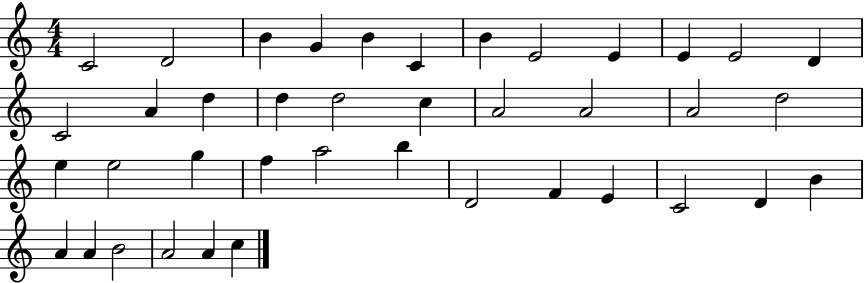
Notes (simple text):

C4/h D4/h B4/q G4/q B4/q C4/q B4/q E4/h E4/q E4/q E4/h D4/q C4/h A4/q D5/q D5/q D5/h C5/q A4/h A4/h A4/h D5/h E5/q E5/h G5/q F5/q A5/h B5/q D4/h F4/q E4/q C4/h D4/q B4/q A4/q A4/q B4/h A4/h A4/q C5/q